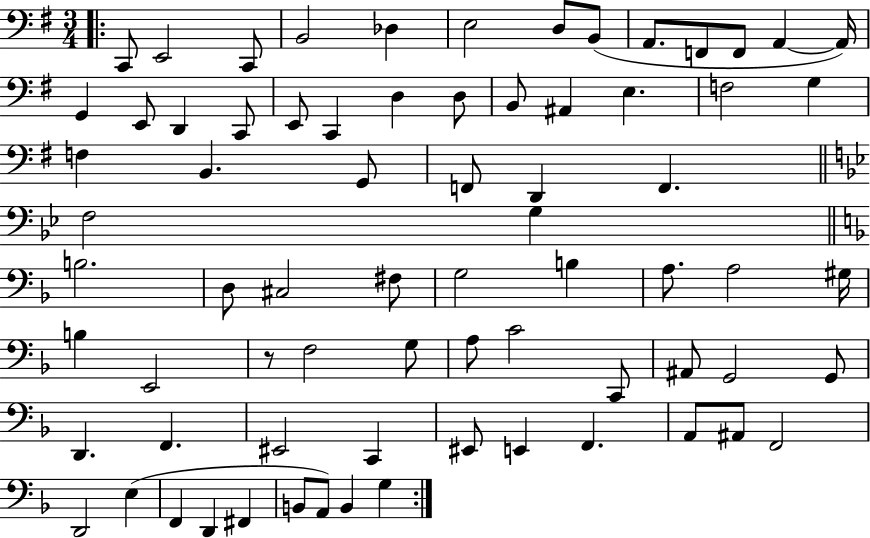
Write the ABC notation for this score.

X:1
T:
M:3/4
L:1/8
K:G clef=bass
|: C,, E,,4 C,, | B,,4 _D,2 | E,4 D, (B,, | A,,3/2 =F,, =F,, A,,2- A,,/2) |
G,,2 E,, D,,2 C,, | E,, C,,2 D,2 D, | B,, ^A,,2 E,3 | =F,4 G,2 |
=F,2 B,,3 G,, | =F,, D,,2 =F,,3 ||
K:Gm clef=bass
F,4 G,2 ||
K:Dm clef=bass
=B,6 | D, ^C,4 ^F, | G,4 =B,2 | A,3/2 A,4 ^G,/2 |
=B,2 E,,4 | z F,4 G, | A, C4 C,, | ^A,, G,,4 G,, |
D,,3 F,,3 | ^E,,4 C,,2 | ^E,, =E,,2 F,,3 | A,, ^A,, F,,4 |
D,,4 (E,2 | F,,2 D,,2 ^F,,2 | =B,, A,,) =B,,2 G,2 :|